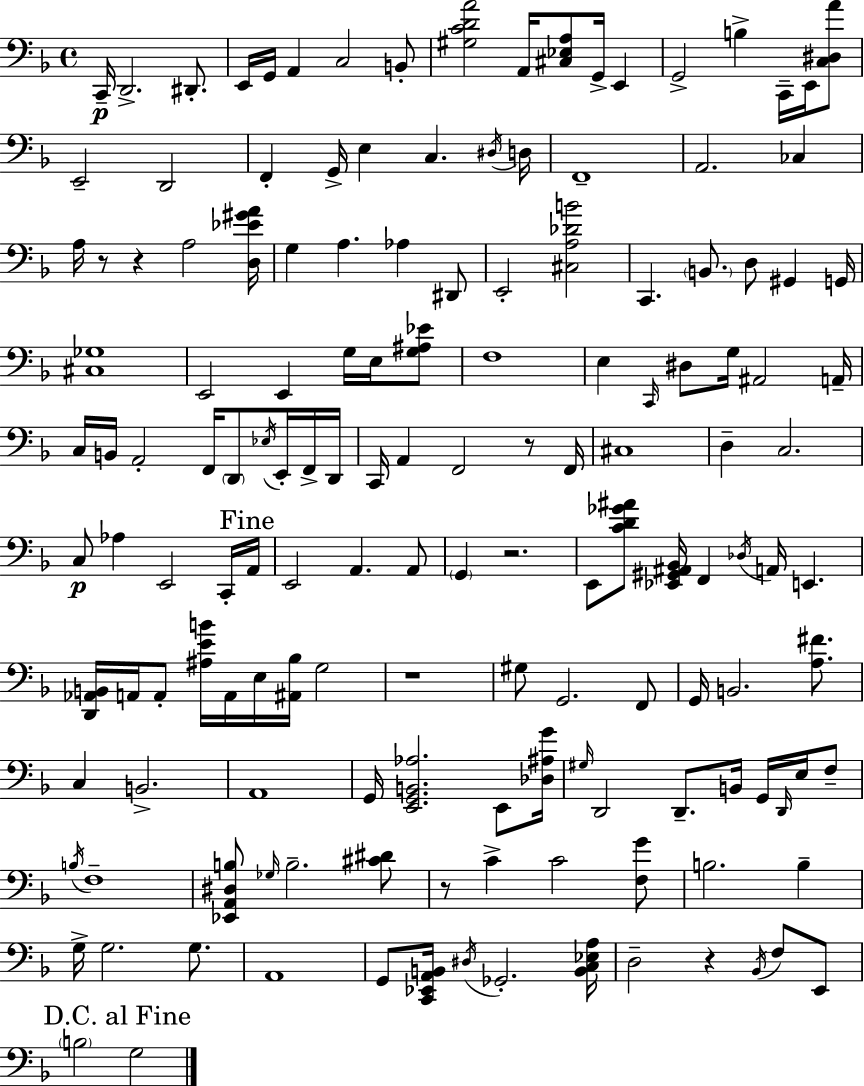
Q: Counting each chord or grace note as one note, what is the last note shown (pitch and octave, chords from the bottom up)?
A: G3